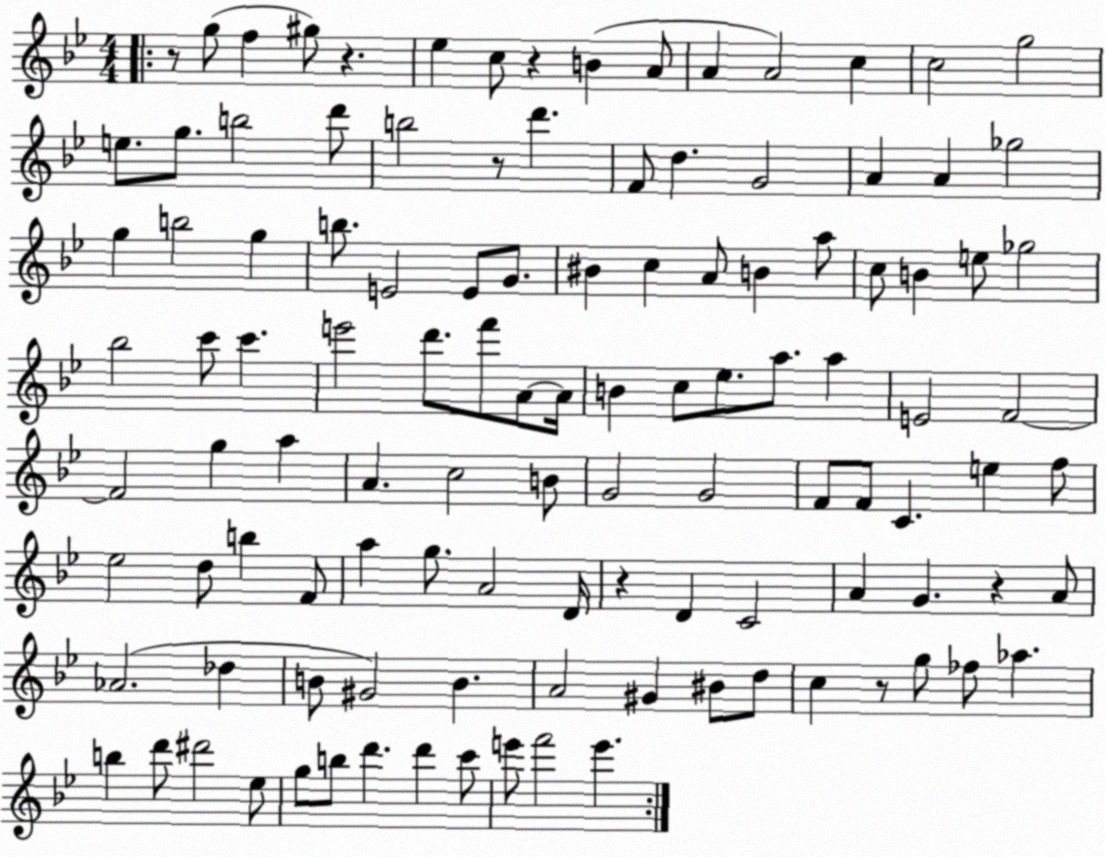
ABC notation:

X:1
T:
M:4/4
L:1/8
K:Bb
|: z (g f2 ^g) z3 | e2 c z2 (=B2 A | A2 A4) c2 | c4 g4 |
=e3/2 g3/2 =b4 d' | =b4 z d'3 | F d3 G4 | A2 A2 _g4 |
g2 =b4 g2 | =b3/2 =E4 =E G3/2 | ^B2 c2 A =B2 a | c =B2 =e _g4 |
b4 c' c'3 | =e'4 d'3/2 f' A- A/2 | =B2 c e3/2 a3/2 a2 | =E4 F4- |
F4 g2 a2 | A3 c4 =B | G4 G4 | F F C3 =e2 f |
e4 d =b2 F | a2 g3/2 A4 D/2 | z2 D2 C4 | A2 G3 z2 A |
(_A6 _d2 | =B ^G4) =B3 | A4 ^G2 ^B d | c2 z g _f _a3 |
=b2 d' ^d'4 e | g =b d'3 d'2 c' | =e' f'4 =e'3 :|